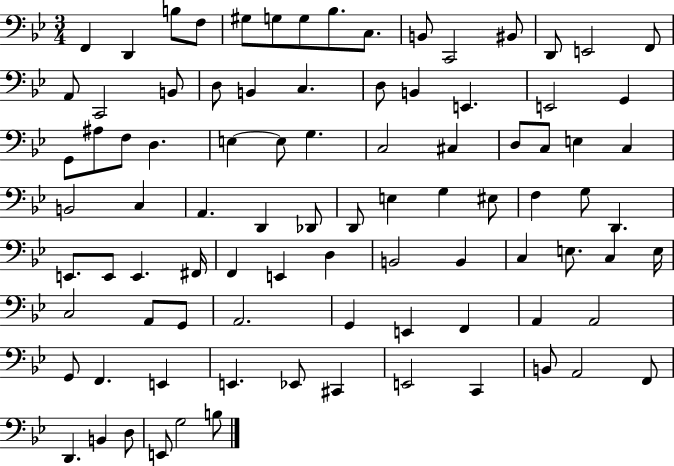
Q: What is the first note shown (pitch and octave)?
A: F2